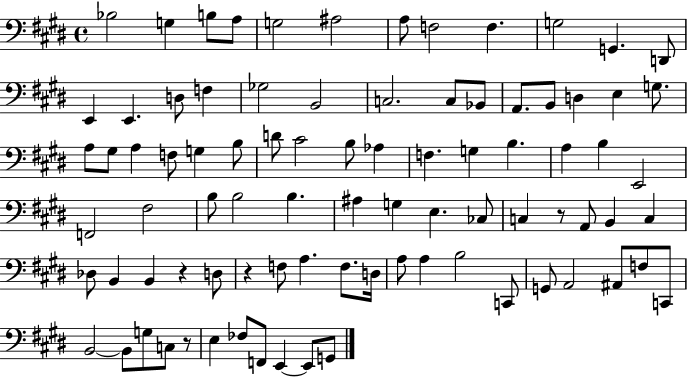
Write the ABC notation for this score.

X:1
T:
M:C
L:1/8
K:E clef=bass
_B,4 =G,2 =B, A, | =G,4 ^A,4 | A, =F,4 =F,3 | =G,4 =G,,3 =D,, |
E,,2 E,,3 =D, =F,2 | _G,4 B,,4 | =C,6 =C, _B,, | A,,3/2 B,, =D,2 E,2 =G,3/2 |
A, G, A,2 =F, =G,2 B, | =D C4 B, _A,2 | =F,3 =G,2 B,3 | A,2 B,2 E,,4 |
=F,,4 ^F,4 | B, B,4 B,3 | ^A,2 =G,2 E,3 _C, | =C,2 z A,, B,,2 =C,2 |
_D, B,,2 B,,2 z2 =D, | z2 =F, A,3 =F,3/2 =D,/2 | A, A,2 B,4 =C,, | =G,, A,,4 ^A,, =F, =C,, |
B,,4- B,, =G, =C, z | E,2 _F, =F,, E,,2- E,, =G,, |]